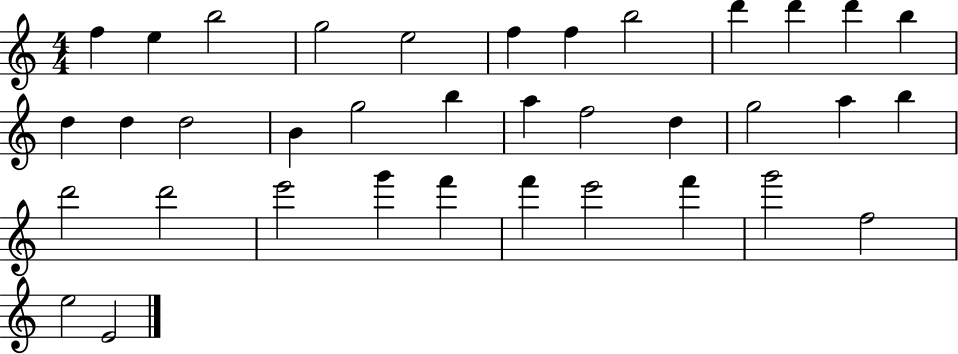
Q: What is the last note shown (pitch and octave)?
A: E4